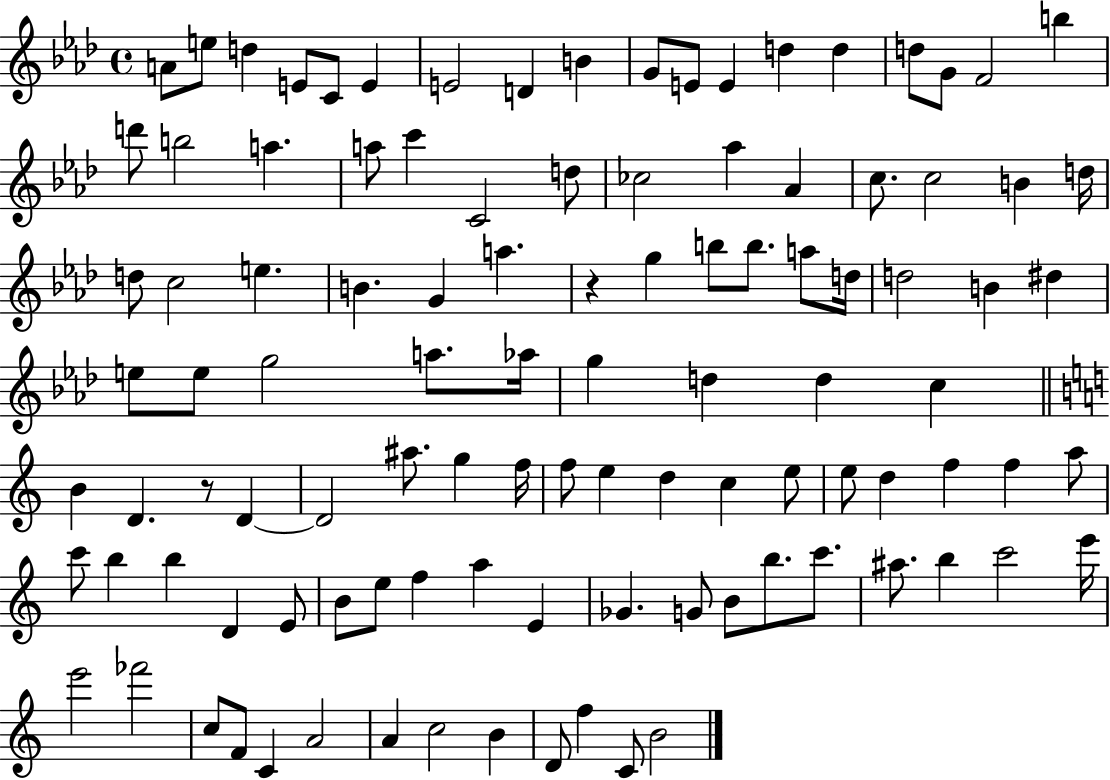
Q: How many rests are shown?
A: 2